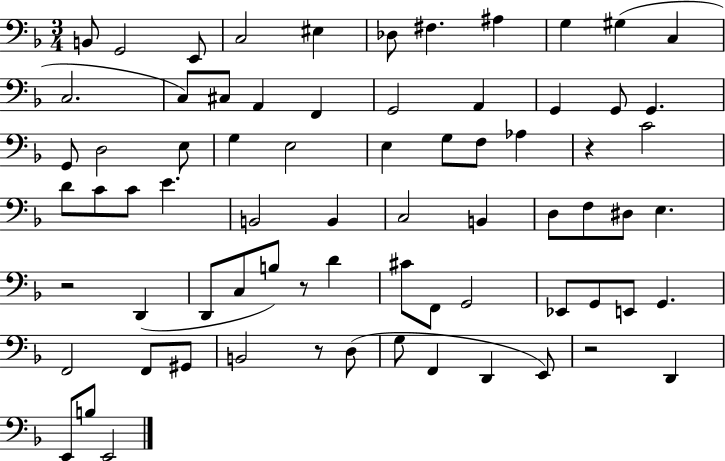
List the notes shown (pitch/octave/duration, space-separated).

B2/e G2/h E2/e C3/h E#3/q Db3/e F#3/q. A#3/q G3/q G#3/q C3/q C3/h. C3/e C#3/e A2/q F2/q G2/h A2/q G2/q G2/e G2/q. G2/e D3/h E3/e G3/q E3/h E3/q G3/e F3/e Ab3/q R/q C4/h D4/e C4/e C4/e E4/q. B2/h B2/q C3/h B2/q D3/e F3/e D#3/e E3/q. R/h D2/q D2/e C3/e B3/e R/e D4/q C#4/e F2/e G2/h Eb2/e G2/e E2/e G2/q. F2/h F2/e G#2/e B2/h R/e D3/e G3/e F2/q D2/q E2/e R/h D2/q E2/e B3/e E2/h